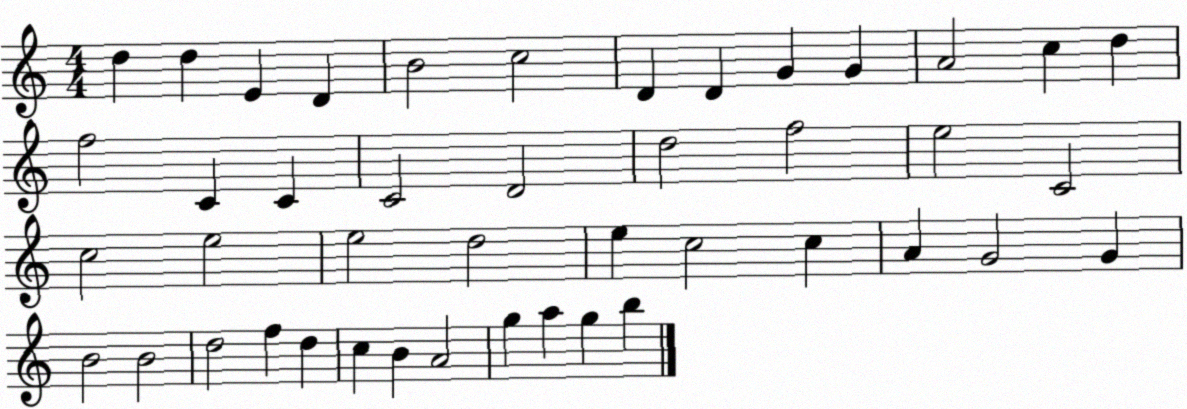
X:1
T:
M:4/4
L:1/8
K:C
d2 d2 E2 D2 | B4 c4 | D2 D2 G2 G2 | A4 c2 d2 |
f4 C2 C2 | C4 D4 | d4 f4 | e4 C4 |
c4 e4 | e4 d4 | e2 c4 c2 | A2 G4 G2 |
B4 B4 | d4 f2 d2 | c2 B2 A4 | g2 a2 g2 b2 |]